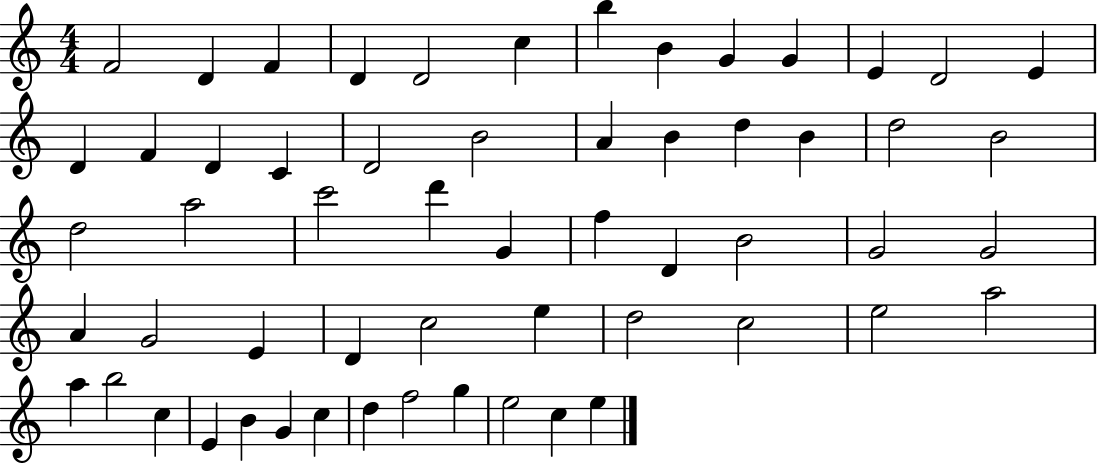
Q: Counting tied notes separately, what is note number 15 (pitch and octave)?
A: F4